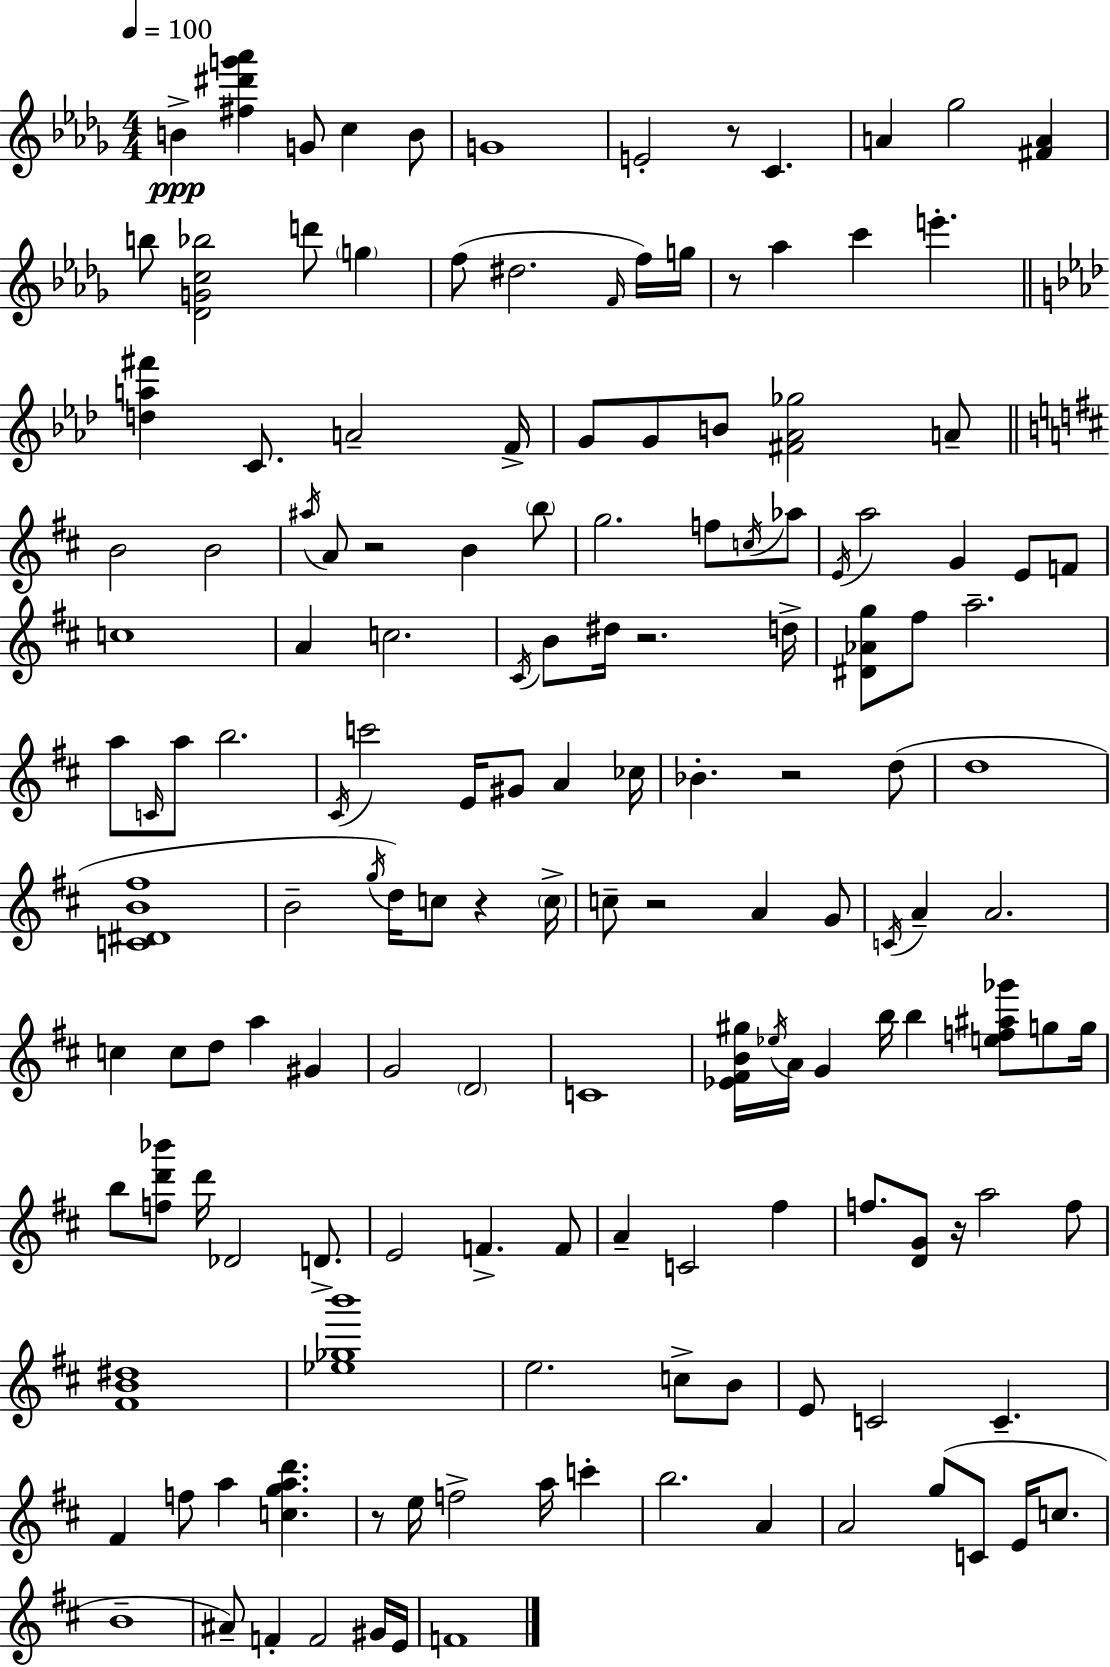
B4/q [F#5,D#6,G6,Ab6]/q G4/e C5/q B4/e G4/w E4/h R/e C4/q. A4/q Gb5/h [F#4,A4]/q B5/e [Db4,G4,C5,Bb5]/h D6/e G5/q F5/e D#5/h. {F4/s} F5/s G5/s R/e Ab5/q C6/q E6/q. [D5,A5,F#6]/q C4/e. A4/h F4/s G4/e G4/e B4/e [F#4,Ab4,Gb5]/h A4/e B4/h B4/h {A#5/s} A4/e R/h B4/q B5/e G5/h. F5/e {C5/s} Ab5/e {E4/s} A5/h G4/q E4/e F4/e C5/w A4/q C5/h. {C#4/s} B4/e D#5/s R/h. D5/s [D#4,Ab4,G5]/e F#5/e A5/h. A5/e {C4/s} A5/e B5/h. {C#4/s} C6/h E4/s G#4/e A4/q Cb5/s Bb4/q. R/h D5/e D5/w [C4,D#4,B4,F#5]/w B4/h {G5/s} D5/s C5/e R/q C5/s C5/e R/h A4/q G4/e {C4/s} A4/q A4/h. C5/q C5/e D5/e A5/q G#4/q G4/h D4/h C4/w [Eb4,F#4,B4,G#5]/s {Eb5/s} A4/s G4/q B5/s B5/q [E5,F5,A#5,Gb6]/e G5/e G5/s B5/e [F5,D6,Bb6]/e D6/s Db4/h D4/e. E4/h F4/q. F4/e A4/q C4/h F#5/q F5/e. [D4,G4]/e R/s A5/h F5/e [F#4,B4,D#5]/w [Eb5,Gb5,B6]/w E5/h. C5/e B4/e E4/e C4/h C4/q. F#4/q F5/e A5/q [C5,G5,A5,D6]/q. R/e E5/s F5/h A5/s C6/q B5/h. A4/q A4/h G5/e C4/e E4/s C5/e. B4/w A#4/e F4/q F4/h G#4/s E4/s F4/w